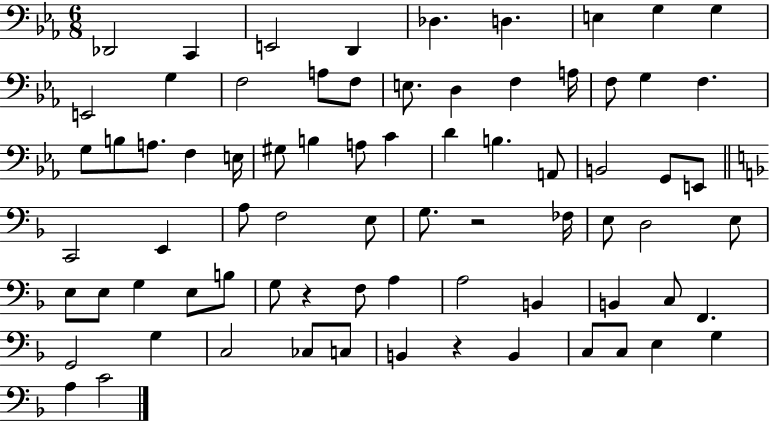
{
  \clef bass
  \numericTimeSignature
  \time 6/8
  \key ees \major
  des,2 c,4 | e,2 d,4 | des4. d4. | e4 g4 g4 | \break e,2 g4 | f2 a8 f8 | e8. d4 f4 a16 | f8 g4 f4. | \break g8 b8 a8. f4 e16 | gis8 b4 a8 c'4 | d'4 b4. a,8 | b,2 g,8 e,8 | \break \bar "||" \break \key d \minor c,2 e,4 | a8 f2 e8 | g8. r2 fes16 | e8 d2 e8 | \break e8 e8 g4 e8 b8 | g8 r4 f8 a4 | a2 b,4 | b,4 c8 f,4. | \break g,2 g4 | c2 ces8 c8 | b,4 r4 b,4 | c8 c8 e4 g4 | \break a4 c'2 | \bar "|."
}